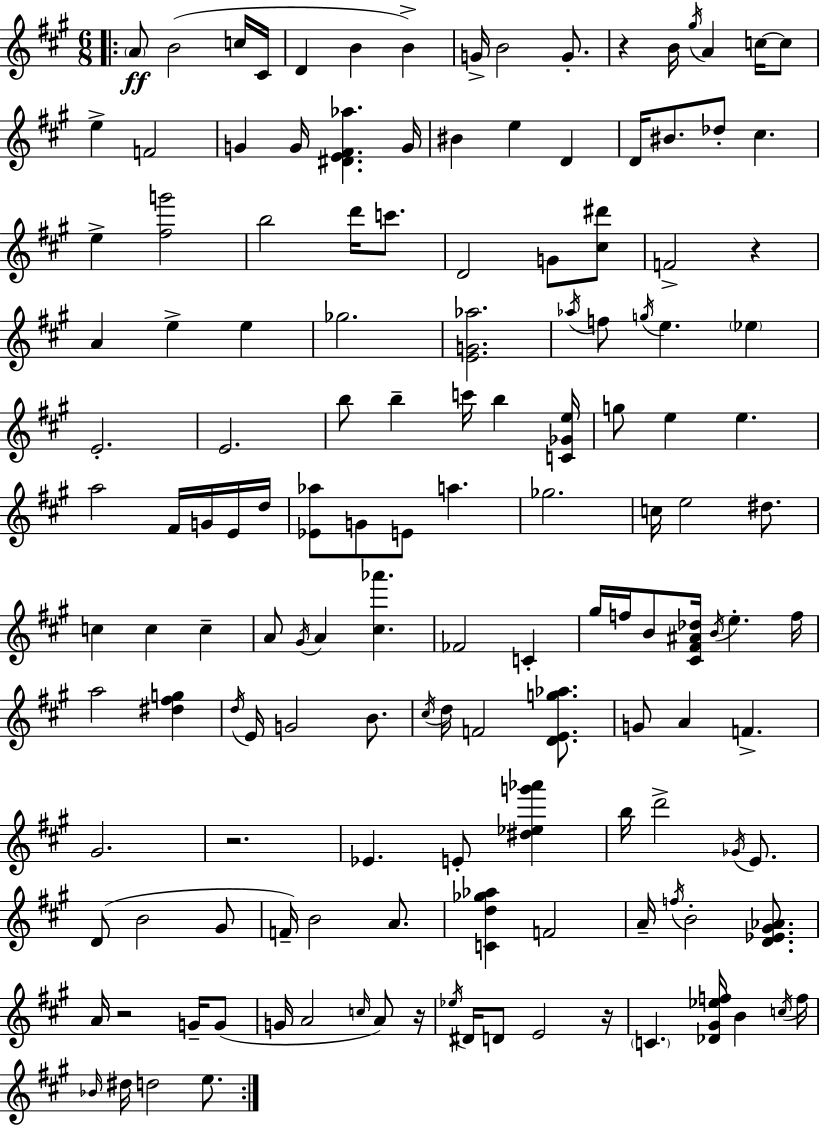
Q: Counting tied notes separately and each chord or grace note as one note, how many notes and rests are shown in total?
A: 145